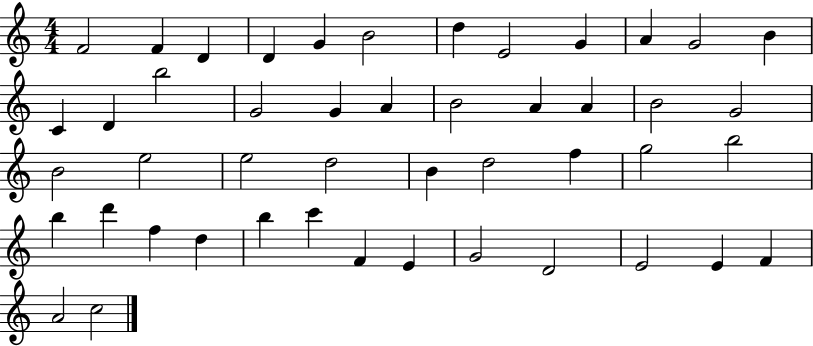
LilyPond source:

{
  \clef treble
  \numericTimeSignature
  \time 4/4
  \key c \major
  f'2 f'4 d'4 | d'4 g'4 b'2 | d''4 e'2 g'4 | a'4 g'2 b'4 | \break c'4 d'4 b''2 | g'2 g'4 a'4 | b'2 a'4 a'4 | b'2 g'2 | \break b'2 e''2 | e''2 d''2 | b'4 d''2 f''4 | g''2 b''2 | \break b''4 d'''4 f''4 d''4 | b''4 c'''4 f'4 e'4 | g'2 d'2 | e'2 e'4 f'4 | \break a'2 c''2 | \bar "|."
}